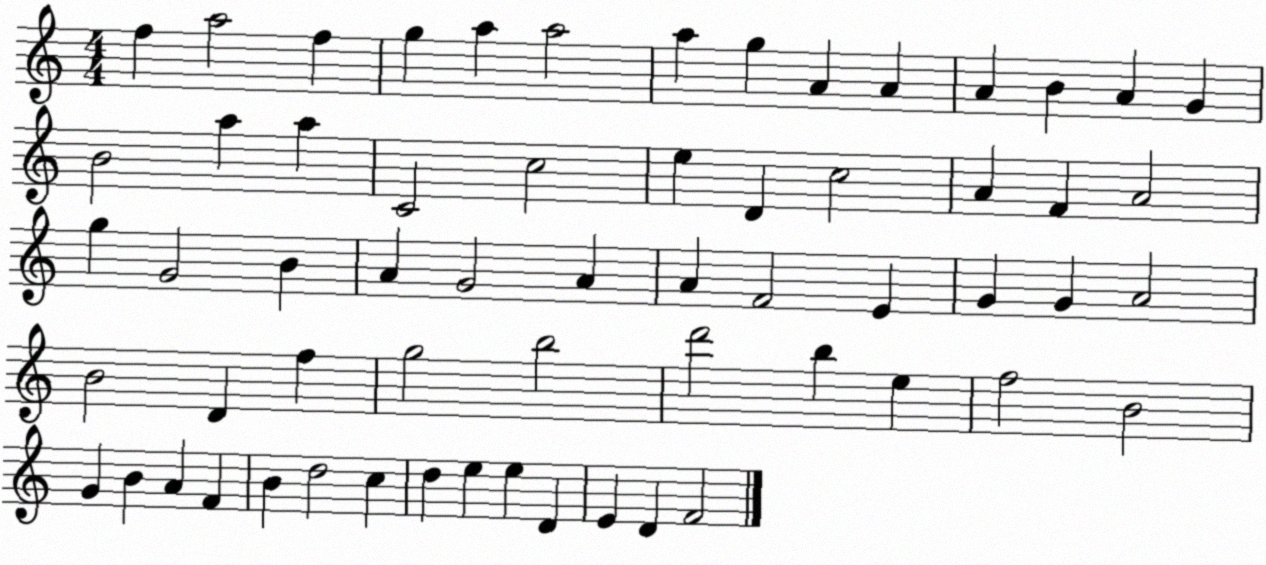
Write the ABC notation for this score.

X:1
T:
M:4/4
L:1/8
K:C
f2 a4 f2 | g2 a2 a4 | a2 g2 A2 A2 | A2 B2 A2 G2 |
B4 a2 a2 | C4 c4 | e2 D2 c4 | A2 F2 A4 |
g2 G4 B2 | A2 G4 A2 | A2 F4 E2 | G2 G2 A4 |
B4 D2 f2 | g4 b4 | d'4 b2 e2 | f4 B4 |
G2 B2 A2 F2 | B2 d4 c2 | d2 e2 e2 D2 | E2 D2 F4 |]